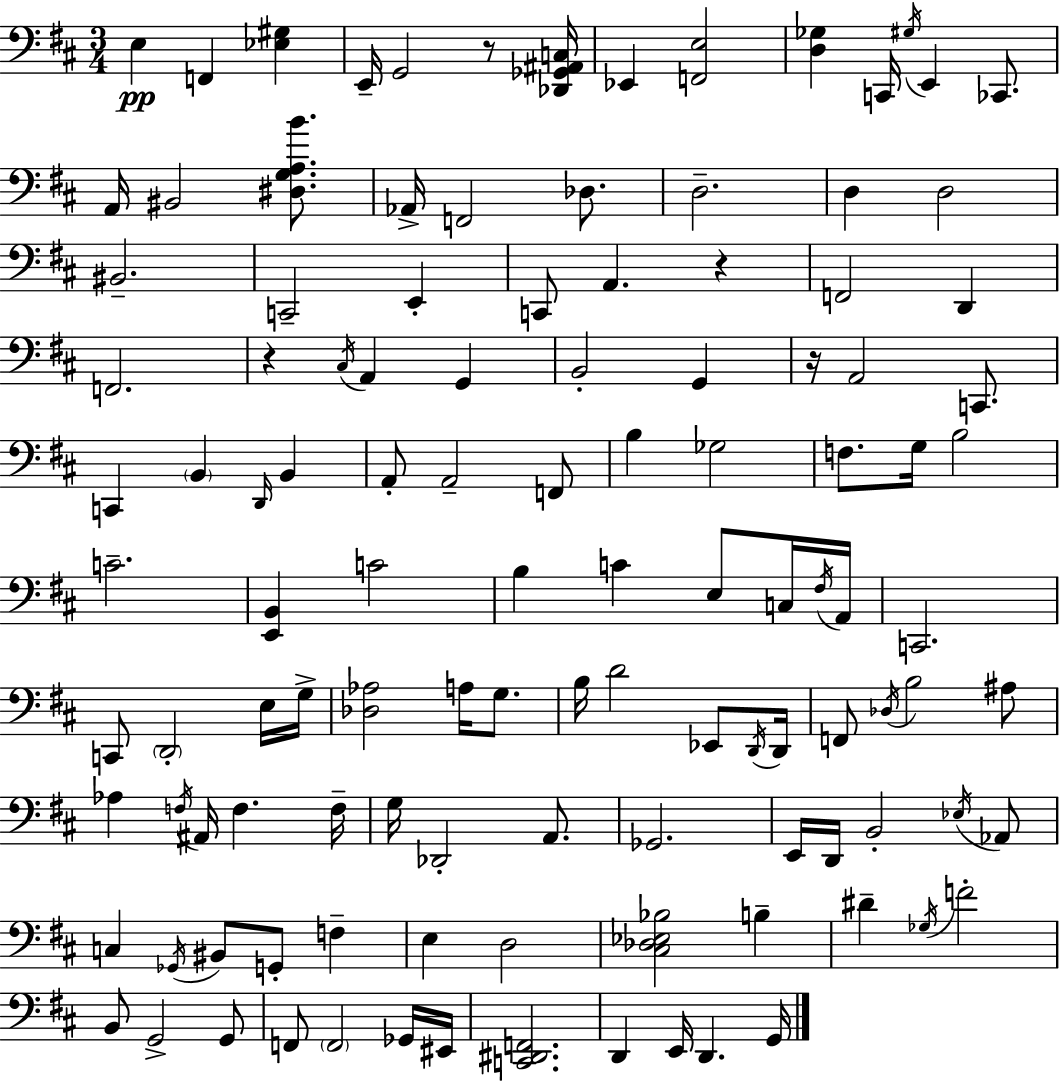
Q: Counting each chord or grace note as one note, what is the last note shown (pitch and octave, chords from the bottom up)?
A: G2